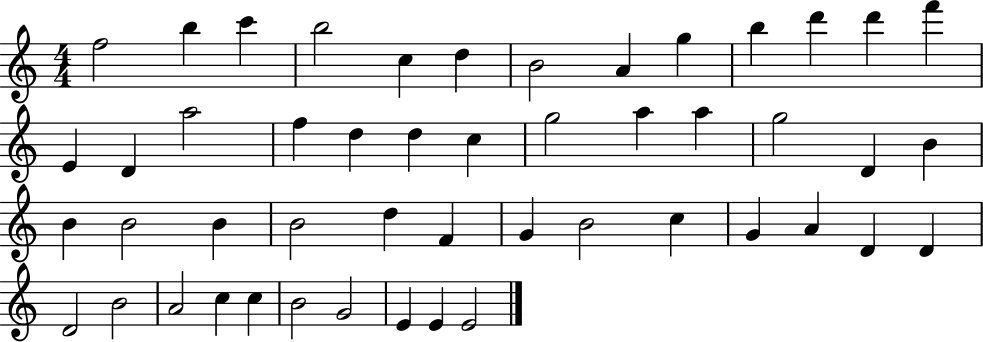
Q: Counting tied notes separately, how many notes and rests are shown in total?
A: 49